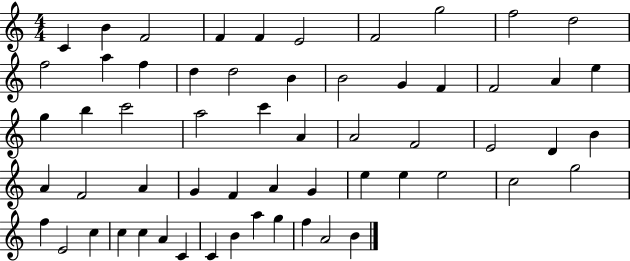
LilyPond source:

{
  \clef treble
  \numericTimeSignature
  \time 4/4
  \key c \major
  c'4 b'4 f'2 | f'4 f'4 e'2 | f'2 g''2 | f''2 d''2 | \break f''2 a''4 f''4 | d''4 d''2 b'4 | b'2 g'4 f'4 | f'2 a'4 e''4 | \break g''4 b''4 c'''2 | a''2 c'''4 a'4 | a'2 f'2 | e'2 d'4 b'4 | \break a'4 f'2 a'4 | g'4 f'4 a'4 g'4 | e''4 e''4 e''2 | c''2 g''2 | \break f''4 e'2 c''4 | c''4 c''4 a'4 c'4 | c'4 b'4 a''4 g''4 | f''4 a'2 b'4 | \break \bar "|."
}